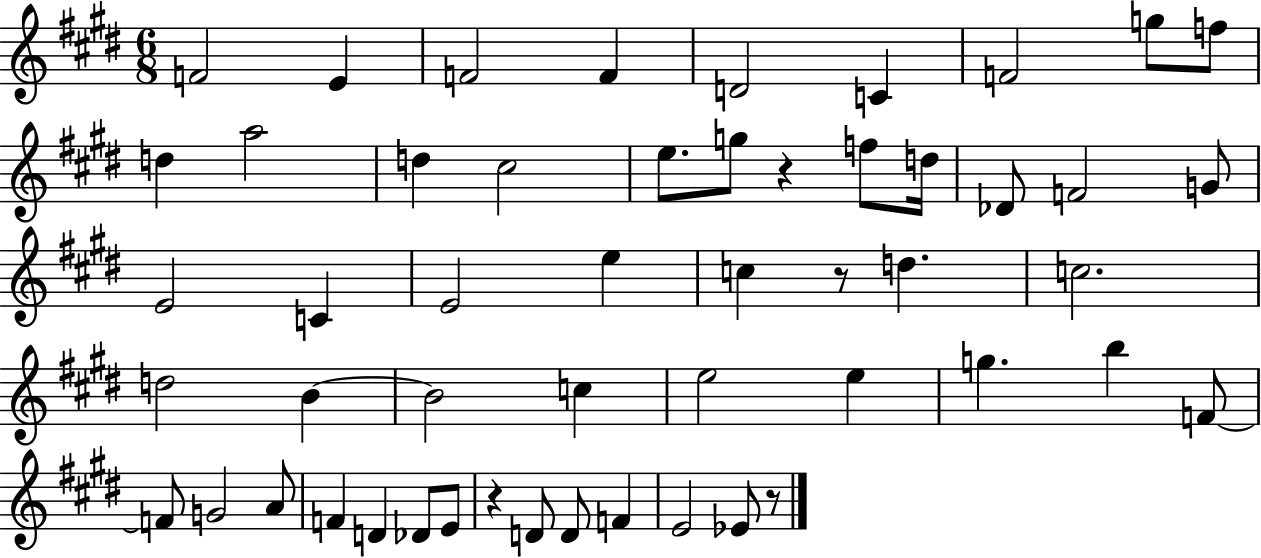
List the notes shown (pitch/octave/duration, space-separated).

F4/h E4/q F4/h F4/q D4/h C4/q F4/h G5/e F5/e D5/q A5/h D5/q C#5/h E5/e. G5/e R/q F5/e D5/s Db4/e F4/h G4/e E4/h C4/q E4/h E5/q C5/q R/e D5/q. C5/h. D5/h B4/q B4/h C5/q E5/h E5/q G5/q. B5/q F4/e F4/e G4/h A4/e F4/q D4/q Db4/e E4/e R/q D4/e D4/e F4/q E4/h Eb4/e R/e